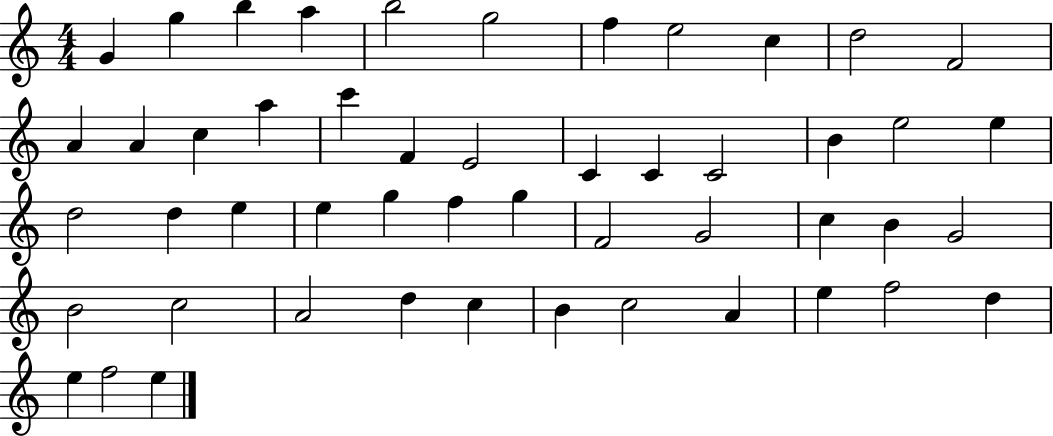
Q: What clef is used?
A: treble